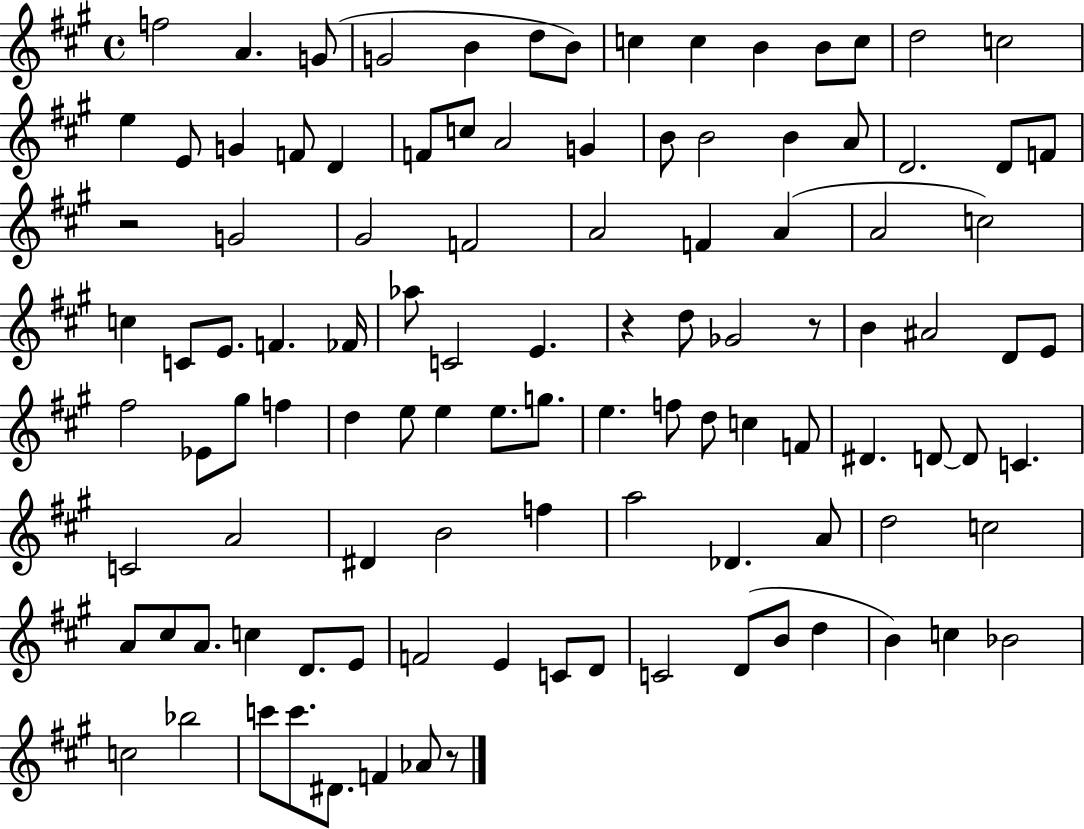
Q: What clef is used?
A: treble